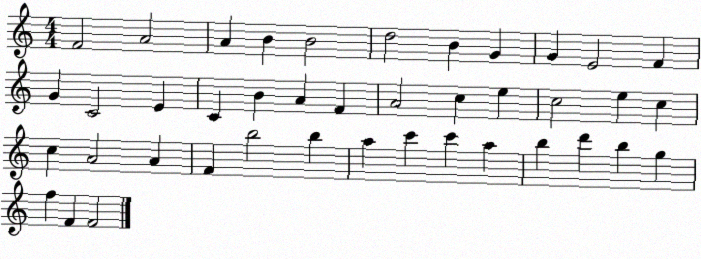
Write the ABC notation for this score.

X:1
T:
M:4/4
L:1/8
K:C
F4 A4 | A2 B2 B4 | d4 B2 G2 | G2 E4 F2 |
G2 C4 E2 | C2 B2 A2 F2 | A4 c2 e2 | c4 e2 c2 |
c2 A4 A2 | F2 b4 b2 | a2 c'2 c'2 a2 | b2 d'2 b2 g2 |
f2 F2 F4 |]